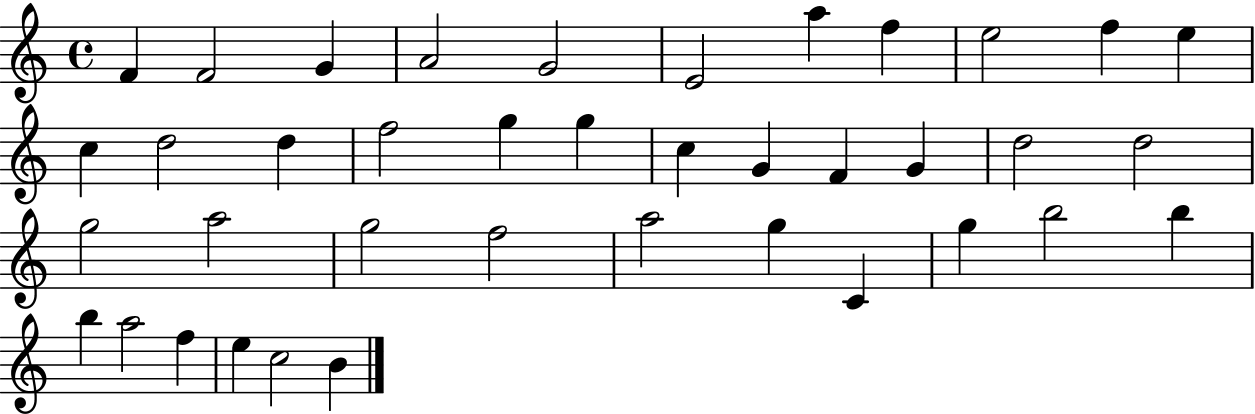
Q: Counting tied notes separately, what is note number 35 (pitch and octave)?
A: A5